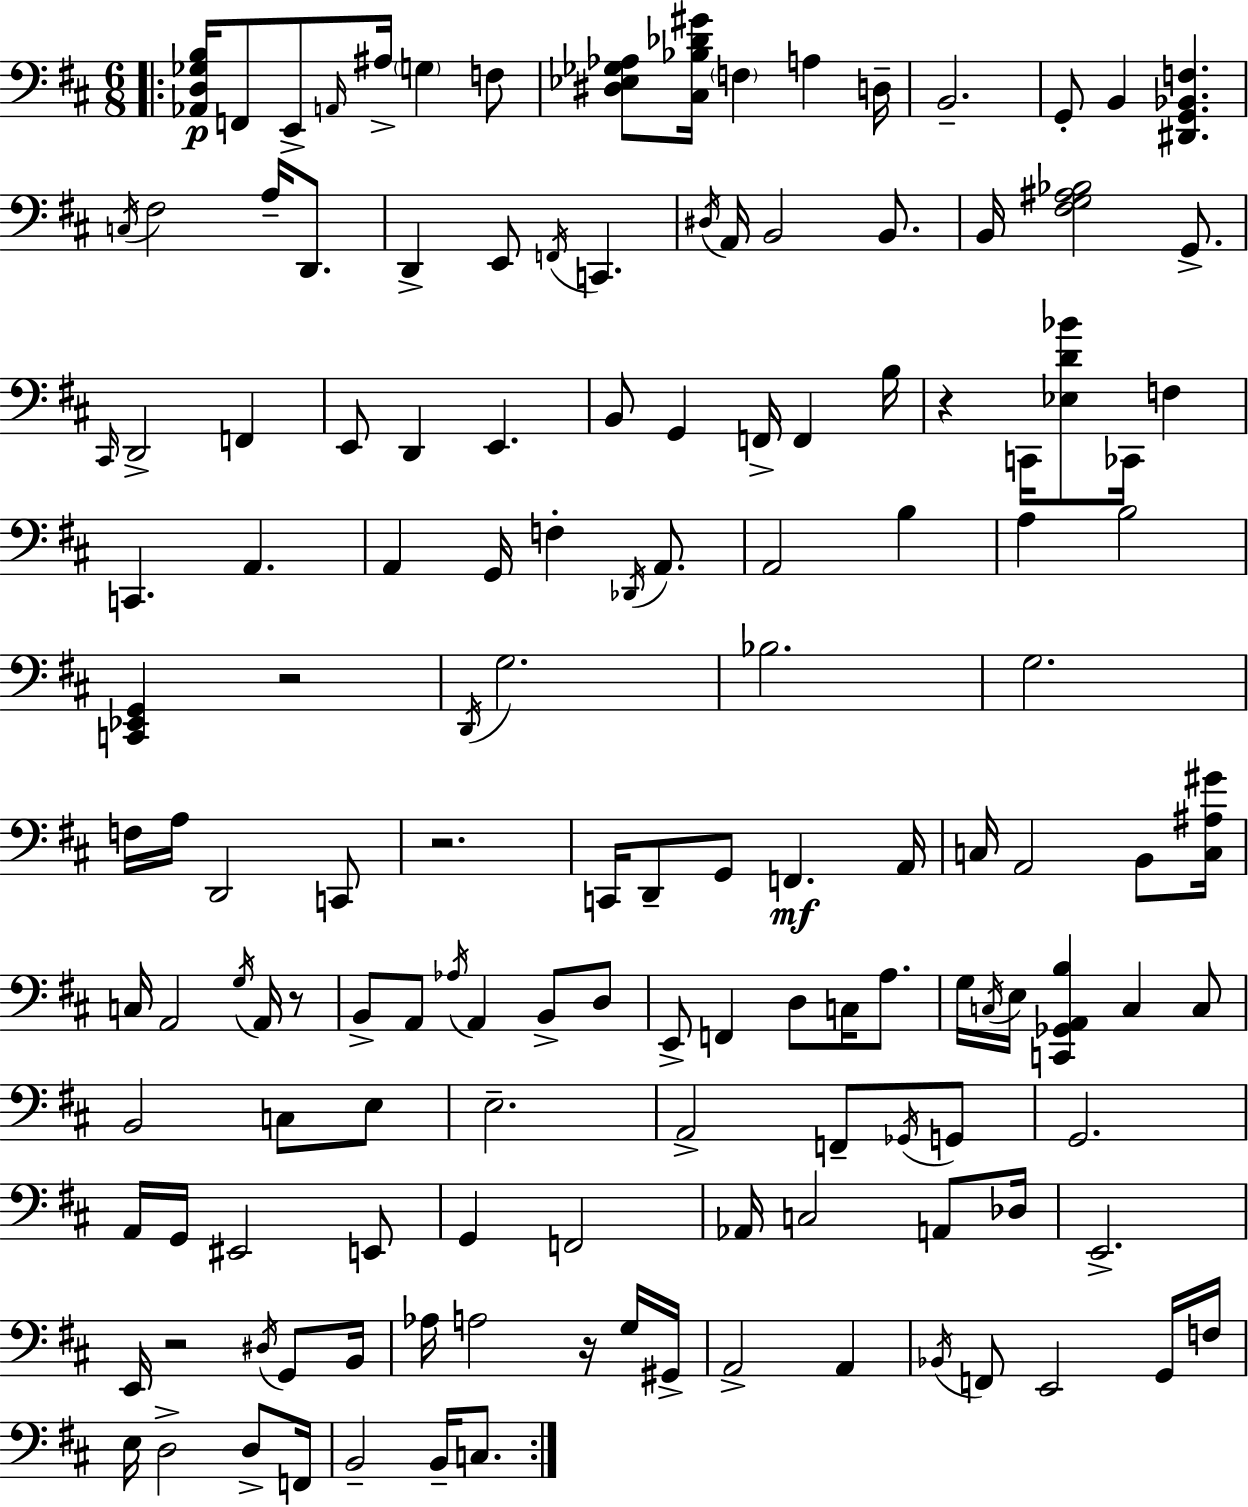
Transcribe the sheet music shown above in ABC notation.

X:1
T:
M:6/8
L:1/8
K:D clef=bass
|: !p![_A,,D,_G,B,]/2 =F,, !accent!E,, {=A,,/2} !accent!^A,/2 =G,2 =F, | [^D,_E,_G,_A,] [C,_B,_D^G]/2 =F,2 =A,2 !tenuto!=D,/2 | !tenuto!B,,6 | .G,, B,,2 [^D,,G,,_B,,=F,]3 |
{/=C,/2} F,4 !tenuto!A,/2 D,,3/2 | !accent!D,,2 E,, {/=F,,/2} =C,,3 | {/^D,/2} A,,/2 B,,4 B,,3/2 | B,,/2 [F,G,^A,_B,]4 !accent!G,,3/2 |
{C,,/2} !accent!D,,4 =F,,2 | E,, D,,2 E,,3 | B,, G,,2 !accent!=F,,/2 =F,,2 B,/2 | z2 =C,,/2 [_E,D_B] _C,,/2 =F,2 |
=C,,3 A,,3 | A,,2 G,,/2 .=F,2 {/_D,,/2} A,,3/2 | A,,4 B,2 | A,2 B,4 |
[=C,,_E,,G,,]2 z4 | {/D,,/2} G,6 | _B,6 | G,6 |
=F,/2 A,/2 D,,4 =C,, | z6 | =C,,/2 !tenuto!D,, G,, !mf!=F,,3 A,,/2 | =C,/2 A,,4 B,, [=C,^A,^G]/2 |
=C,/2 A,,4 {/G,/2} A,,/2 z | !accent!B,, A,, {/_A,/2} =A,,2 !accent!B,, D, | !accent!E,, =F,,2 D, =C,/2 A,3/2 | G,/2 {/=C,/2} E,/2 [=C,,_G,,A,,B,]2 =C,2 =C, |
B,,4 =C, E, | !tenuto!E,6 | !accent!A,,4 !tenuto!=F,, {/_G,,/2} =G,, | G,,6 |
A,,/2 G,,/2 ^E,,4 =E,, | G,,2 =F,,4 | _A,,/2 =C,4 =A,, _D,/2 | !accent!E,,6 |
E,,/2 z4 {/^D,/2} G,, B,,/2 | _A,/2 =A,4 z/2 G,/2 !accent!^G,,/2 | !accent!A,,4 A,,2 | {/_B,,/2} =F,, E,,4 G,,/2 =F,/2 |
E,/2 !accent!D,4 !accent!D, =F,,/2 | !tenuto!B,,4 !tenuto!B,,/2 =C,3/2 :|